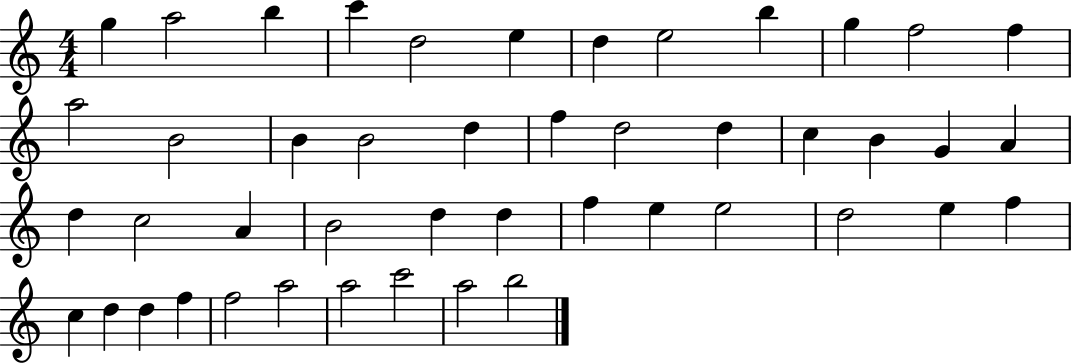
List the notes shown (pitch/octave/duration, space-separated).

G5/q A5/h B5/q C6/q D5/h E5/q D5/q E5/h B5/q G5/q F5/h F5/q A5/h B4/h B4/q B4/h D5/q F5/q D5/h D5/q C5/q B4/q G4/q A4/q D5/q C5/h A4/q B4/h D5/q D5/q F5/q E5/q E5/h D5/h E5/q F5/q C5/q D5/q D5/q F5/q F5/h A5/h A5/h C6/h A5/h B5/h